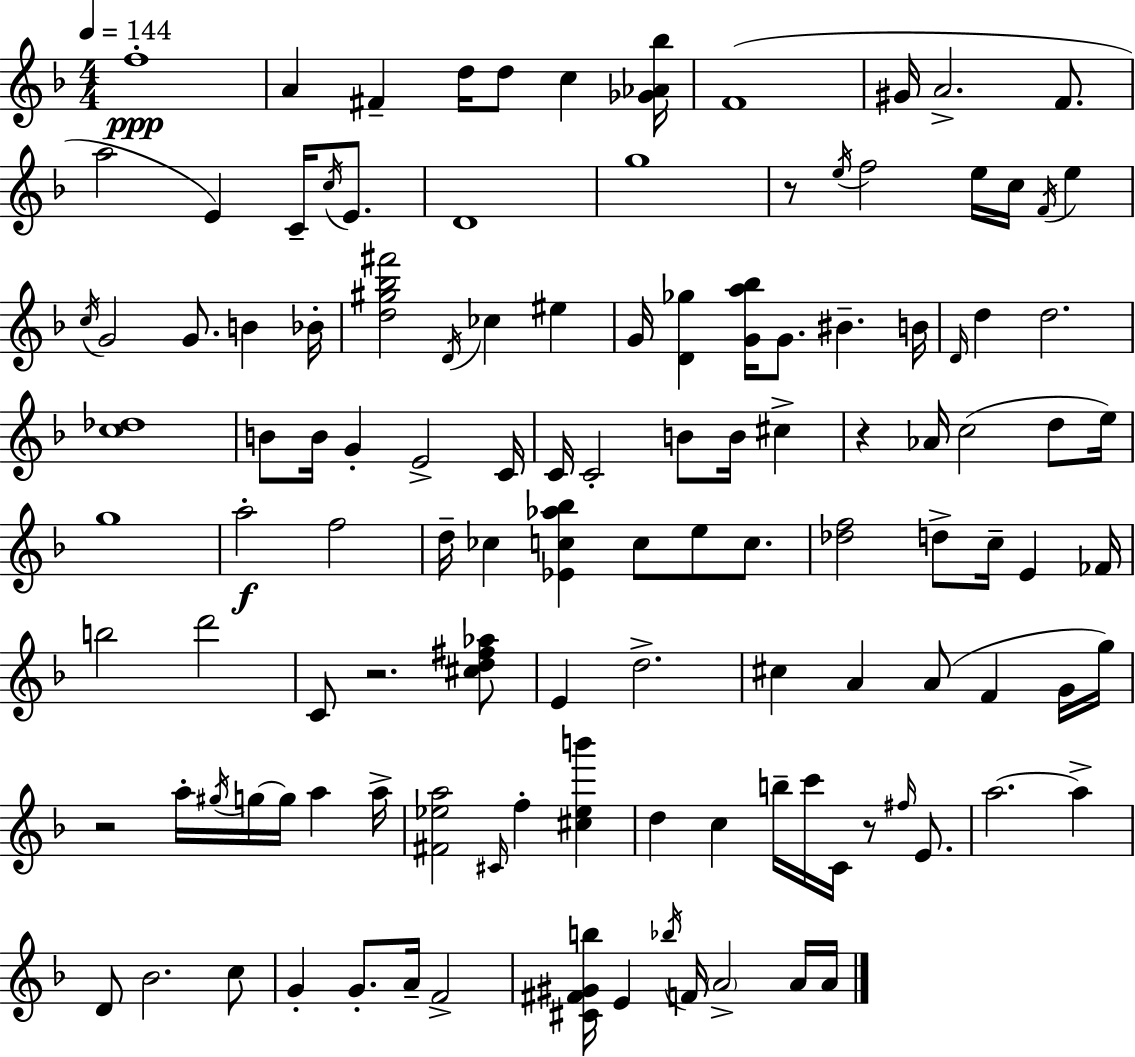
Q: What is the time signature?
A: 4/4